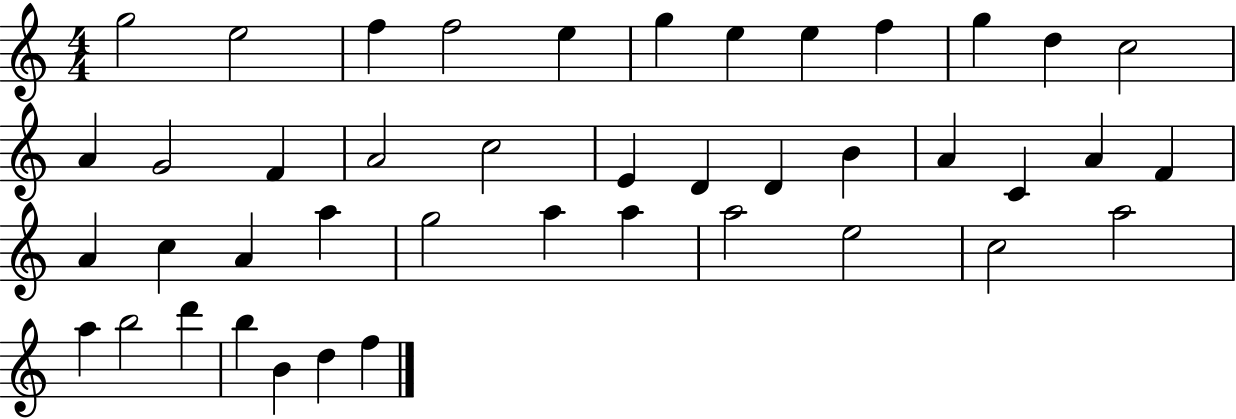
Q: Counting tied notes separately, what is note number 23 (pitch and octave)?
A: C4